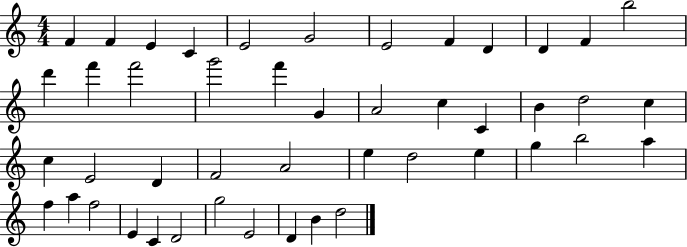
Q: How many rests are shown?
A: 0